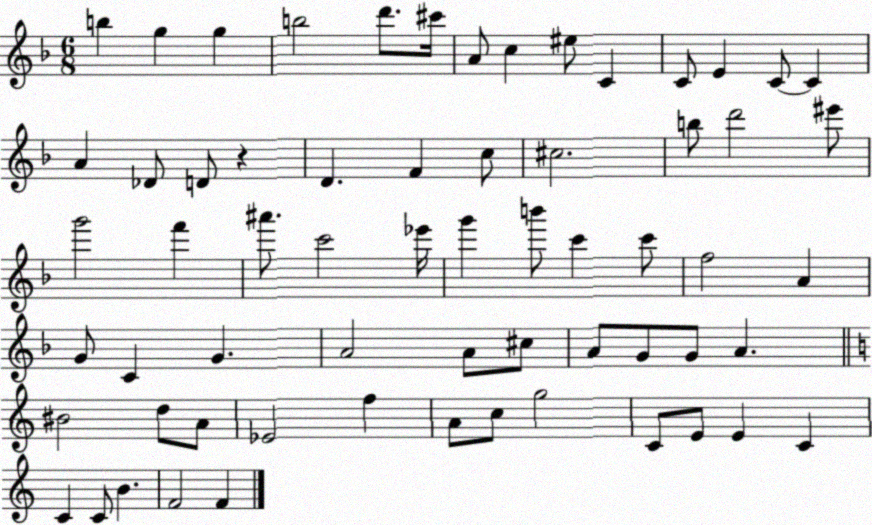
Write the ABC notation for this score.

X:1
T:
M:6/8
L:1/8
K:F
=b2 g2 g2 | =b4 d'3/2 ^c'/2 | A c2 ^e C2 | C E2 C- C2 |
A2 _D =D z2 | D3 F2 c | ^c6 | =b d'4 ^e' |
g'4 f'2 | ^a'3/2 c'4 _e'/2 | g'2 =b' c'2 c' | f4 A2 |
G C2 G3 | A4 A ^c | A G G A3 ||
K:C
^B4 d A | _E4 f2 | A c g4 | C E E2 C2 |
C2 C B3 | F4 F2 |]